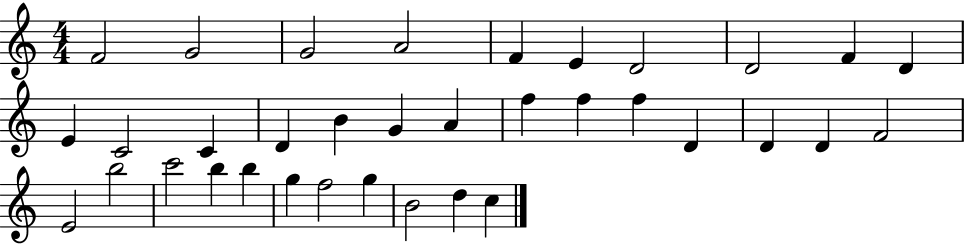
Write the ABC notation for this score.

X:1
T:
M:4/4
L:1/8
K:C
F4 G4 | G4 A4 | F2 E2 D4 | D4 F2 D2 |
E2 C4 C2 | D2 B2 G2 A2 | f2 f2 f2 D2 | D2 D2 F4 |
E4 b4 | c'4 b2 b2 | g2 f4 g2 | B4 d2 c2 |]